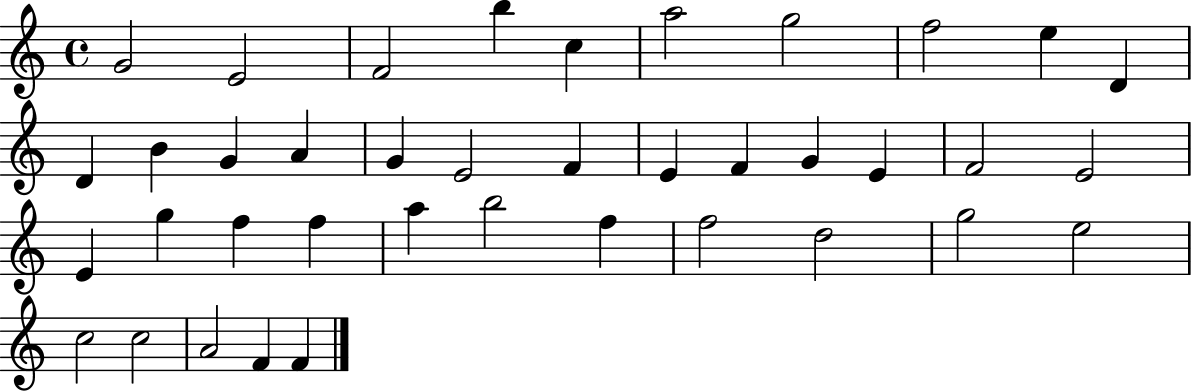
{
  \clef treble
  \time 4/4
  \defaultTimeSignature
  \key c \major
  g'2 e'2 | f'2 b''4 c''4 | a''2 g''2 | f''2 e''4 d'4 | \break d'4 b'4 g'4 a'4 | g'4 e'2 f'4 | e'4 f'4 g'4 e'4 | f'2 e'2 | \break e'4 g''4 f''4 f''4 | a''4 b''2 f''4 | f''2 d''2 | g''2 e''2 | \break c''2 c''2 | a'2 f'4 f'4 | \bar "|."
}